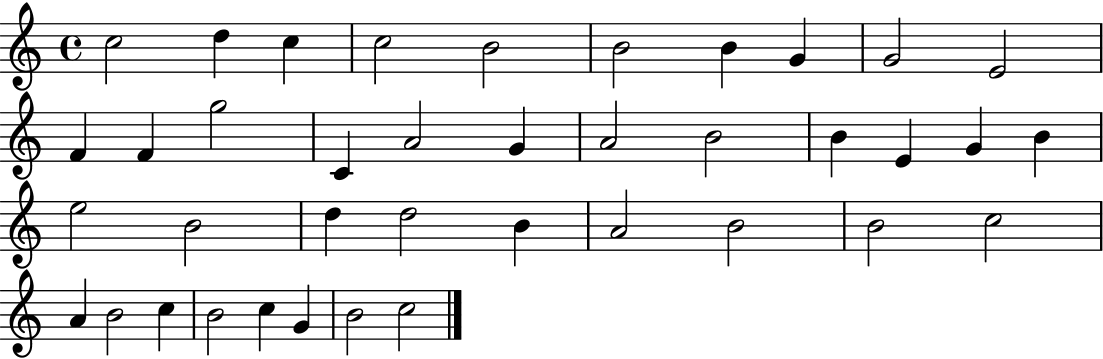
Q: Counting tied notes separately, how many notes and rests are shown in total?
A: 39